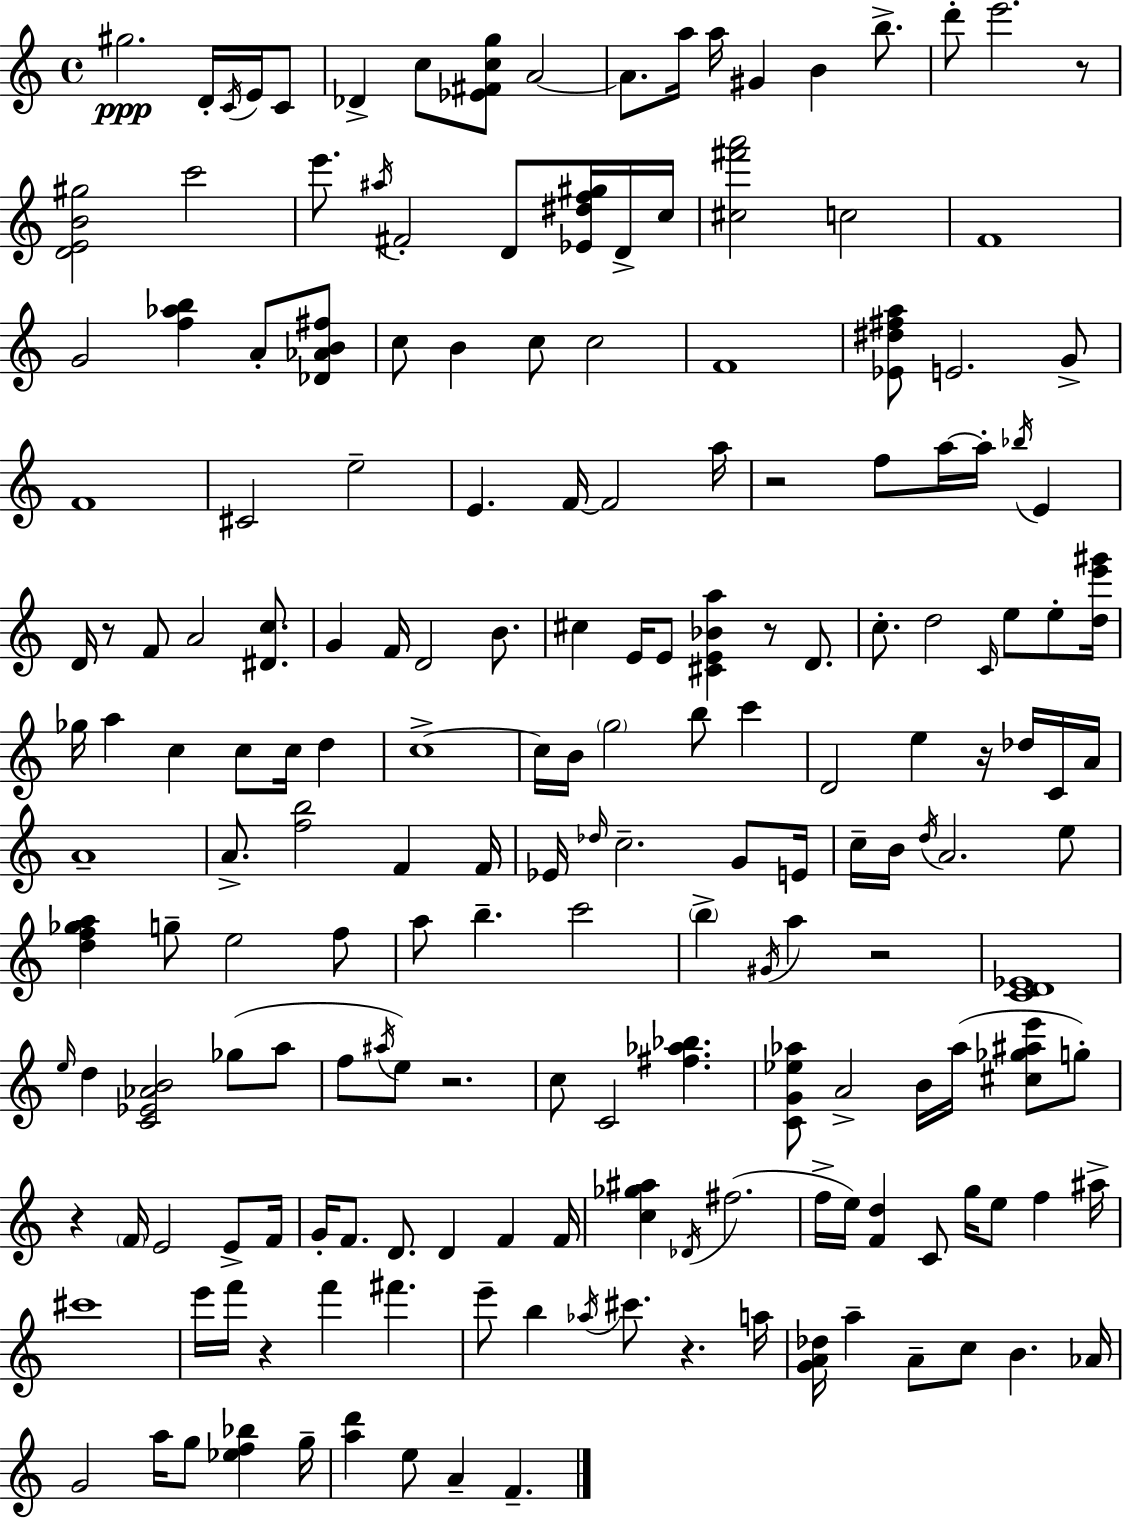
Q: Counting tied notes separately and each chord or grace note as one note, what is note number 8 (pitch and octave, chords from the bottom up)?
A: [Eb4,F#4,C5,G5]